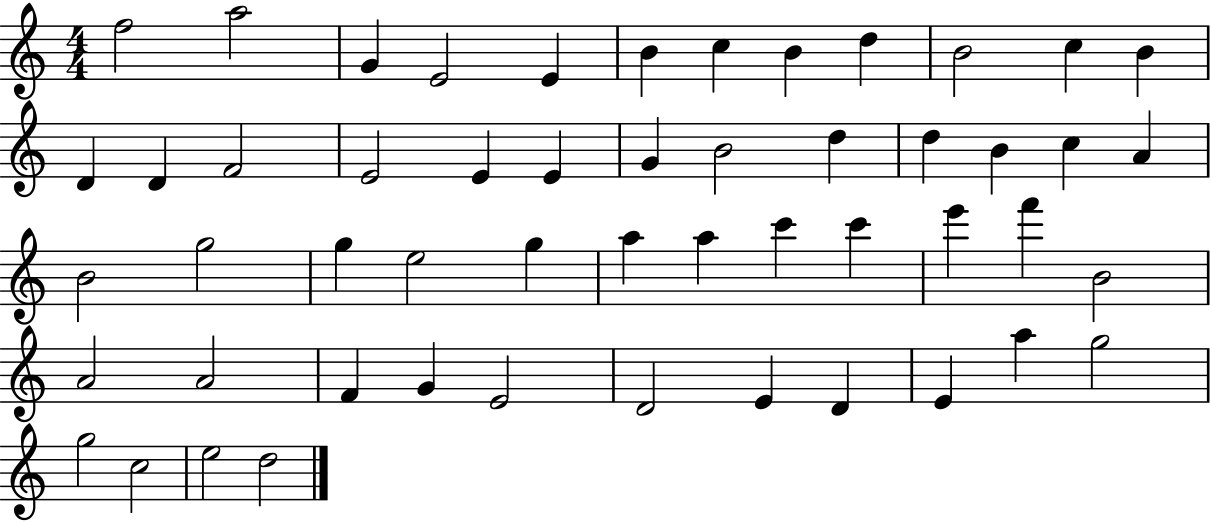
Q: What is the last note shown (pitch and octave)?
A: D5